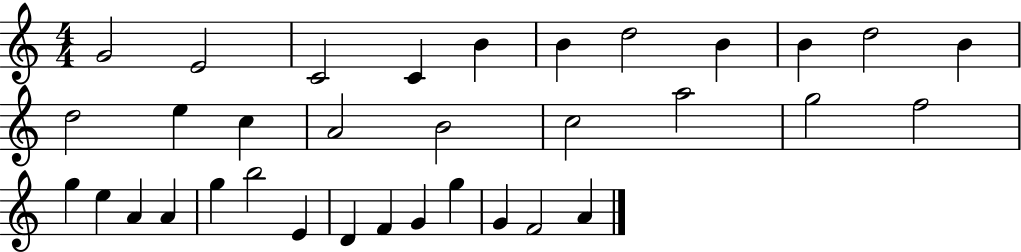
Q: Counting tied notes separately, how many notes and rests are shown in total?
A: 34